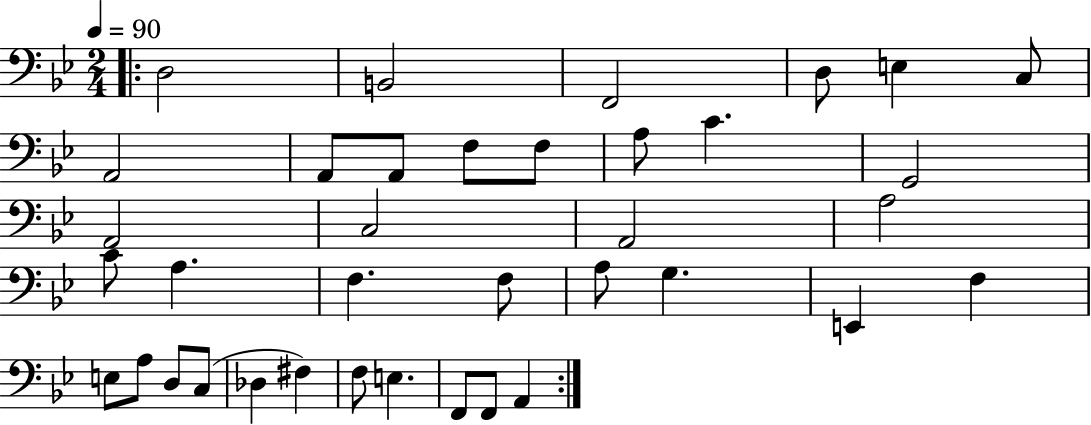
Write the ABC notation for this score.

X:1
T:
M:2/4
L:1/8
Q:1/4=90
K:Bb clef=bass
|: D,4 | =B,,4 | F,,4 | D, =E,2 C, |
A,,4 | A,, A,, F, F, | A, C3 | G,,4 |
A,,4 | C,4 | A,,4 | A,4 |
C A,3 | F,3 F, | A, G,3 | =E,,2 F,2 |
=E, A, D, (C, | _D,2 ^F,2) | F, =E,3 | F,, F,, A,,2 :|